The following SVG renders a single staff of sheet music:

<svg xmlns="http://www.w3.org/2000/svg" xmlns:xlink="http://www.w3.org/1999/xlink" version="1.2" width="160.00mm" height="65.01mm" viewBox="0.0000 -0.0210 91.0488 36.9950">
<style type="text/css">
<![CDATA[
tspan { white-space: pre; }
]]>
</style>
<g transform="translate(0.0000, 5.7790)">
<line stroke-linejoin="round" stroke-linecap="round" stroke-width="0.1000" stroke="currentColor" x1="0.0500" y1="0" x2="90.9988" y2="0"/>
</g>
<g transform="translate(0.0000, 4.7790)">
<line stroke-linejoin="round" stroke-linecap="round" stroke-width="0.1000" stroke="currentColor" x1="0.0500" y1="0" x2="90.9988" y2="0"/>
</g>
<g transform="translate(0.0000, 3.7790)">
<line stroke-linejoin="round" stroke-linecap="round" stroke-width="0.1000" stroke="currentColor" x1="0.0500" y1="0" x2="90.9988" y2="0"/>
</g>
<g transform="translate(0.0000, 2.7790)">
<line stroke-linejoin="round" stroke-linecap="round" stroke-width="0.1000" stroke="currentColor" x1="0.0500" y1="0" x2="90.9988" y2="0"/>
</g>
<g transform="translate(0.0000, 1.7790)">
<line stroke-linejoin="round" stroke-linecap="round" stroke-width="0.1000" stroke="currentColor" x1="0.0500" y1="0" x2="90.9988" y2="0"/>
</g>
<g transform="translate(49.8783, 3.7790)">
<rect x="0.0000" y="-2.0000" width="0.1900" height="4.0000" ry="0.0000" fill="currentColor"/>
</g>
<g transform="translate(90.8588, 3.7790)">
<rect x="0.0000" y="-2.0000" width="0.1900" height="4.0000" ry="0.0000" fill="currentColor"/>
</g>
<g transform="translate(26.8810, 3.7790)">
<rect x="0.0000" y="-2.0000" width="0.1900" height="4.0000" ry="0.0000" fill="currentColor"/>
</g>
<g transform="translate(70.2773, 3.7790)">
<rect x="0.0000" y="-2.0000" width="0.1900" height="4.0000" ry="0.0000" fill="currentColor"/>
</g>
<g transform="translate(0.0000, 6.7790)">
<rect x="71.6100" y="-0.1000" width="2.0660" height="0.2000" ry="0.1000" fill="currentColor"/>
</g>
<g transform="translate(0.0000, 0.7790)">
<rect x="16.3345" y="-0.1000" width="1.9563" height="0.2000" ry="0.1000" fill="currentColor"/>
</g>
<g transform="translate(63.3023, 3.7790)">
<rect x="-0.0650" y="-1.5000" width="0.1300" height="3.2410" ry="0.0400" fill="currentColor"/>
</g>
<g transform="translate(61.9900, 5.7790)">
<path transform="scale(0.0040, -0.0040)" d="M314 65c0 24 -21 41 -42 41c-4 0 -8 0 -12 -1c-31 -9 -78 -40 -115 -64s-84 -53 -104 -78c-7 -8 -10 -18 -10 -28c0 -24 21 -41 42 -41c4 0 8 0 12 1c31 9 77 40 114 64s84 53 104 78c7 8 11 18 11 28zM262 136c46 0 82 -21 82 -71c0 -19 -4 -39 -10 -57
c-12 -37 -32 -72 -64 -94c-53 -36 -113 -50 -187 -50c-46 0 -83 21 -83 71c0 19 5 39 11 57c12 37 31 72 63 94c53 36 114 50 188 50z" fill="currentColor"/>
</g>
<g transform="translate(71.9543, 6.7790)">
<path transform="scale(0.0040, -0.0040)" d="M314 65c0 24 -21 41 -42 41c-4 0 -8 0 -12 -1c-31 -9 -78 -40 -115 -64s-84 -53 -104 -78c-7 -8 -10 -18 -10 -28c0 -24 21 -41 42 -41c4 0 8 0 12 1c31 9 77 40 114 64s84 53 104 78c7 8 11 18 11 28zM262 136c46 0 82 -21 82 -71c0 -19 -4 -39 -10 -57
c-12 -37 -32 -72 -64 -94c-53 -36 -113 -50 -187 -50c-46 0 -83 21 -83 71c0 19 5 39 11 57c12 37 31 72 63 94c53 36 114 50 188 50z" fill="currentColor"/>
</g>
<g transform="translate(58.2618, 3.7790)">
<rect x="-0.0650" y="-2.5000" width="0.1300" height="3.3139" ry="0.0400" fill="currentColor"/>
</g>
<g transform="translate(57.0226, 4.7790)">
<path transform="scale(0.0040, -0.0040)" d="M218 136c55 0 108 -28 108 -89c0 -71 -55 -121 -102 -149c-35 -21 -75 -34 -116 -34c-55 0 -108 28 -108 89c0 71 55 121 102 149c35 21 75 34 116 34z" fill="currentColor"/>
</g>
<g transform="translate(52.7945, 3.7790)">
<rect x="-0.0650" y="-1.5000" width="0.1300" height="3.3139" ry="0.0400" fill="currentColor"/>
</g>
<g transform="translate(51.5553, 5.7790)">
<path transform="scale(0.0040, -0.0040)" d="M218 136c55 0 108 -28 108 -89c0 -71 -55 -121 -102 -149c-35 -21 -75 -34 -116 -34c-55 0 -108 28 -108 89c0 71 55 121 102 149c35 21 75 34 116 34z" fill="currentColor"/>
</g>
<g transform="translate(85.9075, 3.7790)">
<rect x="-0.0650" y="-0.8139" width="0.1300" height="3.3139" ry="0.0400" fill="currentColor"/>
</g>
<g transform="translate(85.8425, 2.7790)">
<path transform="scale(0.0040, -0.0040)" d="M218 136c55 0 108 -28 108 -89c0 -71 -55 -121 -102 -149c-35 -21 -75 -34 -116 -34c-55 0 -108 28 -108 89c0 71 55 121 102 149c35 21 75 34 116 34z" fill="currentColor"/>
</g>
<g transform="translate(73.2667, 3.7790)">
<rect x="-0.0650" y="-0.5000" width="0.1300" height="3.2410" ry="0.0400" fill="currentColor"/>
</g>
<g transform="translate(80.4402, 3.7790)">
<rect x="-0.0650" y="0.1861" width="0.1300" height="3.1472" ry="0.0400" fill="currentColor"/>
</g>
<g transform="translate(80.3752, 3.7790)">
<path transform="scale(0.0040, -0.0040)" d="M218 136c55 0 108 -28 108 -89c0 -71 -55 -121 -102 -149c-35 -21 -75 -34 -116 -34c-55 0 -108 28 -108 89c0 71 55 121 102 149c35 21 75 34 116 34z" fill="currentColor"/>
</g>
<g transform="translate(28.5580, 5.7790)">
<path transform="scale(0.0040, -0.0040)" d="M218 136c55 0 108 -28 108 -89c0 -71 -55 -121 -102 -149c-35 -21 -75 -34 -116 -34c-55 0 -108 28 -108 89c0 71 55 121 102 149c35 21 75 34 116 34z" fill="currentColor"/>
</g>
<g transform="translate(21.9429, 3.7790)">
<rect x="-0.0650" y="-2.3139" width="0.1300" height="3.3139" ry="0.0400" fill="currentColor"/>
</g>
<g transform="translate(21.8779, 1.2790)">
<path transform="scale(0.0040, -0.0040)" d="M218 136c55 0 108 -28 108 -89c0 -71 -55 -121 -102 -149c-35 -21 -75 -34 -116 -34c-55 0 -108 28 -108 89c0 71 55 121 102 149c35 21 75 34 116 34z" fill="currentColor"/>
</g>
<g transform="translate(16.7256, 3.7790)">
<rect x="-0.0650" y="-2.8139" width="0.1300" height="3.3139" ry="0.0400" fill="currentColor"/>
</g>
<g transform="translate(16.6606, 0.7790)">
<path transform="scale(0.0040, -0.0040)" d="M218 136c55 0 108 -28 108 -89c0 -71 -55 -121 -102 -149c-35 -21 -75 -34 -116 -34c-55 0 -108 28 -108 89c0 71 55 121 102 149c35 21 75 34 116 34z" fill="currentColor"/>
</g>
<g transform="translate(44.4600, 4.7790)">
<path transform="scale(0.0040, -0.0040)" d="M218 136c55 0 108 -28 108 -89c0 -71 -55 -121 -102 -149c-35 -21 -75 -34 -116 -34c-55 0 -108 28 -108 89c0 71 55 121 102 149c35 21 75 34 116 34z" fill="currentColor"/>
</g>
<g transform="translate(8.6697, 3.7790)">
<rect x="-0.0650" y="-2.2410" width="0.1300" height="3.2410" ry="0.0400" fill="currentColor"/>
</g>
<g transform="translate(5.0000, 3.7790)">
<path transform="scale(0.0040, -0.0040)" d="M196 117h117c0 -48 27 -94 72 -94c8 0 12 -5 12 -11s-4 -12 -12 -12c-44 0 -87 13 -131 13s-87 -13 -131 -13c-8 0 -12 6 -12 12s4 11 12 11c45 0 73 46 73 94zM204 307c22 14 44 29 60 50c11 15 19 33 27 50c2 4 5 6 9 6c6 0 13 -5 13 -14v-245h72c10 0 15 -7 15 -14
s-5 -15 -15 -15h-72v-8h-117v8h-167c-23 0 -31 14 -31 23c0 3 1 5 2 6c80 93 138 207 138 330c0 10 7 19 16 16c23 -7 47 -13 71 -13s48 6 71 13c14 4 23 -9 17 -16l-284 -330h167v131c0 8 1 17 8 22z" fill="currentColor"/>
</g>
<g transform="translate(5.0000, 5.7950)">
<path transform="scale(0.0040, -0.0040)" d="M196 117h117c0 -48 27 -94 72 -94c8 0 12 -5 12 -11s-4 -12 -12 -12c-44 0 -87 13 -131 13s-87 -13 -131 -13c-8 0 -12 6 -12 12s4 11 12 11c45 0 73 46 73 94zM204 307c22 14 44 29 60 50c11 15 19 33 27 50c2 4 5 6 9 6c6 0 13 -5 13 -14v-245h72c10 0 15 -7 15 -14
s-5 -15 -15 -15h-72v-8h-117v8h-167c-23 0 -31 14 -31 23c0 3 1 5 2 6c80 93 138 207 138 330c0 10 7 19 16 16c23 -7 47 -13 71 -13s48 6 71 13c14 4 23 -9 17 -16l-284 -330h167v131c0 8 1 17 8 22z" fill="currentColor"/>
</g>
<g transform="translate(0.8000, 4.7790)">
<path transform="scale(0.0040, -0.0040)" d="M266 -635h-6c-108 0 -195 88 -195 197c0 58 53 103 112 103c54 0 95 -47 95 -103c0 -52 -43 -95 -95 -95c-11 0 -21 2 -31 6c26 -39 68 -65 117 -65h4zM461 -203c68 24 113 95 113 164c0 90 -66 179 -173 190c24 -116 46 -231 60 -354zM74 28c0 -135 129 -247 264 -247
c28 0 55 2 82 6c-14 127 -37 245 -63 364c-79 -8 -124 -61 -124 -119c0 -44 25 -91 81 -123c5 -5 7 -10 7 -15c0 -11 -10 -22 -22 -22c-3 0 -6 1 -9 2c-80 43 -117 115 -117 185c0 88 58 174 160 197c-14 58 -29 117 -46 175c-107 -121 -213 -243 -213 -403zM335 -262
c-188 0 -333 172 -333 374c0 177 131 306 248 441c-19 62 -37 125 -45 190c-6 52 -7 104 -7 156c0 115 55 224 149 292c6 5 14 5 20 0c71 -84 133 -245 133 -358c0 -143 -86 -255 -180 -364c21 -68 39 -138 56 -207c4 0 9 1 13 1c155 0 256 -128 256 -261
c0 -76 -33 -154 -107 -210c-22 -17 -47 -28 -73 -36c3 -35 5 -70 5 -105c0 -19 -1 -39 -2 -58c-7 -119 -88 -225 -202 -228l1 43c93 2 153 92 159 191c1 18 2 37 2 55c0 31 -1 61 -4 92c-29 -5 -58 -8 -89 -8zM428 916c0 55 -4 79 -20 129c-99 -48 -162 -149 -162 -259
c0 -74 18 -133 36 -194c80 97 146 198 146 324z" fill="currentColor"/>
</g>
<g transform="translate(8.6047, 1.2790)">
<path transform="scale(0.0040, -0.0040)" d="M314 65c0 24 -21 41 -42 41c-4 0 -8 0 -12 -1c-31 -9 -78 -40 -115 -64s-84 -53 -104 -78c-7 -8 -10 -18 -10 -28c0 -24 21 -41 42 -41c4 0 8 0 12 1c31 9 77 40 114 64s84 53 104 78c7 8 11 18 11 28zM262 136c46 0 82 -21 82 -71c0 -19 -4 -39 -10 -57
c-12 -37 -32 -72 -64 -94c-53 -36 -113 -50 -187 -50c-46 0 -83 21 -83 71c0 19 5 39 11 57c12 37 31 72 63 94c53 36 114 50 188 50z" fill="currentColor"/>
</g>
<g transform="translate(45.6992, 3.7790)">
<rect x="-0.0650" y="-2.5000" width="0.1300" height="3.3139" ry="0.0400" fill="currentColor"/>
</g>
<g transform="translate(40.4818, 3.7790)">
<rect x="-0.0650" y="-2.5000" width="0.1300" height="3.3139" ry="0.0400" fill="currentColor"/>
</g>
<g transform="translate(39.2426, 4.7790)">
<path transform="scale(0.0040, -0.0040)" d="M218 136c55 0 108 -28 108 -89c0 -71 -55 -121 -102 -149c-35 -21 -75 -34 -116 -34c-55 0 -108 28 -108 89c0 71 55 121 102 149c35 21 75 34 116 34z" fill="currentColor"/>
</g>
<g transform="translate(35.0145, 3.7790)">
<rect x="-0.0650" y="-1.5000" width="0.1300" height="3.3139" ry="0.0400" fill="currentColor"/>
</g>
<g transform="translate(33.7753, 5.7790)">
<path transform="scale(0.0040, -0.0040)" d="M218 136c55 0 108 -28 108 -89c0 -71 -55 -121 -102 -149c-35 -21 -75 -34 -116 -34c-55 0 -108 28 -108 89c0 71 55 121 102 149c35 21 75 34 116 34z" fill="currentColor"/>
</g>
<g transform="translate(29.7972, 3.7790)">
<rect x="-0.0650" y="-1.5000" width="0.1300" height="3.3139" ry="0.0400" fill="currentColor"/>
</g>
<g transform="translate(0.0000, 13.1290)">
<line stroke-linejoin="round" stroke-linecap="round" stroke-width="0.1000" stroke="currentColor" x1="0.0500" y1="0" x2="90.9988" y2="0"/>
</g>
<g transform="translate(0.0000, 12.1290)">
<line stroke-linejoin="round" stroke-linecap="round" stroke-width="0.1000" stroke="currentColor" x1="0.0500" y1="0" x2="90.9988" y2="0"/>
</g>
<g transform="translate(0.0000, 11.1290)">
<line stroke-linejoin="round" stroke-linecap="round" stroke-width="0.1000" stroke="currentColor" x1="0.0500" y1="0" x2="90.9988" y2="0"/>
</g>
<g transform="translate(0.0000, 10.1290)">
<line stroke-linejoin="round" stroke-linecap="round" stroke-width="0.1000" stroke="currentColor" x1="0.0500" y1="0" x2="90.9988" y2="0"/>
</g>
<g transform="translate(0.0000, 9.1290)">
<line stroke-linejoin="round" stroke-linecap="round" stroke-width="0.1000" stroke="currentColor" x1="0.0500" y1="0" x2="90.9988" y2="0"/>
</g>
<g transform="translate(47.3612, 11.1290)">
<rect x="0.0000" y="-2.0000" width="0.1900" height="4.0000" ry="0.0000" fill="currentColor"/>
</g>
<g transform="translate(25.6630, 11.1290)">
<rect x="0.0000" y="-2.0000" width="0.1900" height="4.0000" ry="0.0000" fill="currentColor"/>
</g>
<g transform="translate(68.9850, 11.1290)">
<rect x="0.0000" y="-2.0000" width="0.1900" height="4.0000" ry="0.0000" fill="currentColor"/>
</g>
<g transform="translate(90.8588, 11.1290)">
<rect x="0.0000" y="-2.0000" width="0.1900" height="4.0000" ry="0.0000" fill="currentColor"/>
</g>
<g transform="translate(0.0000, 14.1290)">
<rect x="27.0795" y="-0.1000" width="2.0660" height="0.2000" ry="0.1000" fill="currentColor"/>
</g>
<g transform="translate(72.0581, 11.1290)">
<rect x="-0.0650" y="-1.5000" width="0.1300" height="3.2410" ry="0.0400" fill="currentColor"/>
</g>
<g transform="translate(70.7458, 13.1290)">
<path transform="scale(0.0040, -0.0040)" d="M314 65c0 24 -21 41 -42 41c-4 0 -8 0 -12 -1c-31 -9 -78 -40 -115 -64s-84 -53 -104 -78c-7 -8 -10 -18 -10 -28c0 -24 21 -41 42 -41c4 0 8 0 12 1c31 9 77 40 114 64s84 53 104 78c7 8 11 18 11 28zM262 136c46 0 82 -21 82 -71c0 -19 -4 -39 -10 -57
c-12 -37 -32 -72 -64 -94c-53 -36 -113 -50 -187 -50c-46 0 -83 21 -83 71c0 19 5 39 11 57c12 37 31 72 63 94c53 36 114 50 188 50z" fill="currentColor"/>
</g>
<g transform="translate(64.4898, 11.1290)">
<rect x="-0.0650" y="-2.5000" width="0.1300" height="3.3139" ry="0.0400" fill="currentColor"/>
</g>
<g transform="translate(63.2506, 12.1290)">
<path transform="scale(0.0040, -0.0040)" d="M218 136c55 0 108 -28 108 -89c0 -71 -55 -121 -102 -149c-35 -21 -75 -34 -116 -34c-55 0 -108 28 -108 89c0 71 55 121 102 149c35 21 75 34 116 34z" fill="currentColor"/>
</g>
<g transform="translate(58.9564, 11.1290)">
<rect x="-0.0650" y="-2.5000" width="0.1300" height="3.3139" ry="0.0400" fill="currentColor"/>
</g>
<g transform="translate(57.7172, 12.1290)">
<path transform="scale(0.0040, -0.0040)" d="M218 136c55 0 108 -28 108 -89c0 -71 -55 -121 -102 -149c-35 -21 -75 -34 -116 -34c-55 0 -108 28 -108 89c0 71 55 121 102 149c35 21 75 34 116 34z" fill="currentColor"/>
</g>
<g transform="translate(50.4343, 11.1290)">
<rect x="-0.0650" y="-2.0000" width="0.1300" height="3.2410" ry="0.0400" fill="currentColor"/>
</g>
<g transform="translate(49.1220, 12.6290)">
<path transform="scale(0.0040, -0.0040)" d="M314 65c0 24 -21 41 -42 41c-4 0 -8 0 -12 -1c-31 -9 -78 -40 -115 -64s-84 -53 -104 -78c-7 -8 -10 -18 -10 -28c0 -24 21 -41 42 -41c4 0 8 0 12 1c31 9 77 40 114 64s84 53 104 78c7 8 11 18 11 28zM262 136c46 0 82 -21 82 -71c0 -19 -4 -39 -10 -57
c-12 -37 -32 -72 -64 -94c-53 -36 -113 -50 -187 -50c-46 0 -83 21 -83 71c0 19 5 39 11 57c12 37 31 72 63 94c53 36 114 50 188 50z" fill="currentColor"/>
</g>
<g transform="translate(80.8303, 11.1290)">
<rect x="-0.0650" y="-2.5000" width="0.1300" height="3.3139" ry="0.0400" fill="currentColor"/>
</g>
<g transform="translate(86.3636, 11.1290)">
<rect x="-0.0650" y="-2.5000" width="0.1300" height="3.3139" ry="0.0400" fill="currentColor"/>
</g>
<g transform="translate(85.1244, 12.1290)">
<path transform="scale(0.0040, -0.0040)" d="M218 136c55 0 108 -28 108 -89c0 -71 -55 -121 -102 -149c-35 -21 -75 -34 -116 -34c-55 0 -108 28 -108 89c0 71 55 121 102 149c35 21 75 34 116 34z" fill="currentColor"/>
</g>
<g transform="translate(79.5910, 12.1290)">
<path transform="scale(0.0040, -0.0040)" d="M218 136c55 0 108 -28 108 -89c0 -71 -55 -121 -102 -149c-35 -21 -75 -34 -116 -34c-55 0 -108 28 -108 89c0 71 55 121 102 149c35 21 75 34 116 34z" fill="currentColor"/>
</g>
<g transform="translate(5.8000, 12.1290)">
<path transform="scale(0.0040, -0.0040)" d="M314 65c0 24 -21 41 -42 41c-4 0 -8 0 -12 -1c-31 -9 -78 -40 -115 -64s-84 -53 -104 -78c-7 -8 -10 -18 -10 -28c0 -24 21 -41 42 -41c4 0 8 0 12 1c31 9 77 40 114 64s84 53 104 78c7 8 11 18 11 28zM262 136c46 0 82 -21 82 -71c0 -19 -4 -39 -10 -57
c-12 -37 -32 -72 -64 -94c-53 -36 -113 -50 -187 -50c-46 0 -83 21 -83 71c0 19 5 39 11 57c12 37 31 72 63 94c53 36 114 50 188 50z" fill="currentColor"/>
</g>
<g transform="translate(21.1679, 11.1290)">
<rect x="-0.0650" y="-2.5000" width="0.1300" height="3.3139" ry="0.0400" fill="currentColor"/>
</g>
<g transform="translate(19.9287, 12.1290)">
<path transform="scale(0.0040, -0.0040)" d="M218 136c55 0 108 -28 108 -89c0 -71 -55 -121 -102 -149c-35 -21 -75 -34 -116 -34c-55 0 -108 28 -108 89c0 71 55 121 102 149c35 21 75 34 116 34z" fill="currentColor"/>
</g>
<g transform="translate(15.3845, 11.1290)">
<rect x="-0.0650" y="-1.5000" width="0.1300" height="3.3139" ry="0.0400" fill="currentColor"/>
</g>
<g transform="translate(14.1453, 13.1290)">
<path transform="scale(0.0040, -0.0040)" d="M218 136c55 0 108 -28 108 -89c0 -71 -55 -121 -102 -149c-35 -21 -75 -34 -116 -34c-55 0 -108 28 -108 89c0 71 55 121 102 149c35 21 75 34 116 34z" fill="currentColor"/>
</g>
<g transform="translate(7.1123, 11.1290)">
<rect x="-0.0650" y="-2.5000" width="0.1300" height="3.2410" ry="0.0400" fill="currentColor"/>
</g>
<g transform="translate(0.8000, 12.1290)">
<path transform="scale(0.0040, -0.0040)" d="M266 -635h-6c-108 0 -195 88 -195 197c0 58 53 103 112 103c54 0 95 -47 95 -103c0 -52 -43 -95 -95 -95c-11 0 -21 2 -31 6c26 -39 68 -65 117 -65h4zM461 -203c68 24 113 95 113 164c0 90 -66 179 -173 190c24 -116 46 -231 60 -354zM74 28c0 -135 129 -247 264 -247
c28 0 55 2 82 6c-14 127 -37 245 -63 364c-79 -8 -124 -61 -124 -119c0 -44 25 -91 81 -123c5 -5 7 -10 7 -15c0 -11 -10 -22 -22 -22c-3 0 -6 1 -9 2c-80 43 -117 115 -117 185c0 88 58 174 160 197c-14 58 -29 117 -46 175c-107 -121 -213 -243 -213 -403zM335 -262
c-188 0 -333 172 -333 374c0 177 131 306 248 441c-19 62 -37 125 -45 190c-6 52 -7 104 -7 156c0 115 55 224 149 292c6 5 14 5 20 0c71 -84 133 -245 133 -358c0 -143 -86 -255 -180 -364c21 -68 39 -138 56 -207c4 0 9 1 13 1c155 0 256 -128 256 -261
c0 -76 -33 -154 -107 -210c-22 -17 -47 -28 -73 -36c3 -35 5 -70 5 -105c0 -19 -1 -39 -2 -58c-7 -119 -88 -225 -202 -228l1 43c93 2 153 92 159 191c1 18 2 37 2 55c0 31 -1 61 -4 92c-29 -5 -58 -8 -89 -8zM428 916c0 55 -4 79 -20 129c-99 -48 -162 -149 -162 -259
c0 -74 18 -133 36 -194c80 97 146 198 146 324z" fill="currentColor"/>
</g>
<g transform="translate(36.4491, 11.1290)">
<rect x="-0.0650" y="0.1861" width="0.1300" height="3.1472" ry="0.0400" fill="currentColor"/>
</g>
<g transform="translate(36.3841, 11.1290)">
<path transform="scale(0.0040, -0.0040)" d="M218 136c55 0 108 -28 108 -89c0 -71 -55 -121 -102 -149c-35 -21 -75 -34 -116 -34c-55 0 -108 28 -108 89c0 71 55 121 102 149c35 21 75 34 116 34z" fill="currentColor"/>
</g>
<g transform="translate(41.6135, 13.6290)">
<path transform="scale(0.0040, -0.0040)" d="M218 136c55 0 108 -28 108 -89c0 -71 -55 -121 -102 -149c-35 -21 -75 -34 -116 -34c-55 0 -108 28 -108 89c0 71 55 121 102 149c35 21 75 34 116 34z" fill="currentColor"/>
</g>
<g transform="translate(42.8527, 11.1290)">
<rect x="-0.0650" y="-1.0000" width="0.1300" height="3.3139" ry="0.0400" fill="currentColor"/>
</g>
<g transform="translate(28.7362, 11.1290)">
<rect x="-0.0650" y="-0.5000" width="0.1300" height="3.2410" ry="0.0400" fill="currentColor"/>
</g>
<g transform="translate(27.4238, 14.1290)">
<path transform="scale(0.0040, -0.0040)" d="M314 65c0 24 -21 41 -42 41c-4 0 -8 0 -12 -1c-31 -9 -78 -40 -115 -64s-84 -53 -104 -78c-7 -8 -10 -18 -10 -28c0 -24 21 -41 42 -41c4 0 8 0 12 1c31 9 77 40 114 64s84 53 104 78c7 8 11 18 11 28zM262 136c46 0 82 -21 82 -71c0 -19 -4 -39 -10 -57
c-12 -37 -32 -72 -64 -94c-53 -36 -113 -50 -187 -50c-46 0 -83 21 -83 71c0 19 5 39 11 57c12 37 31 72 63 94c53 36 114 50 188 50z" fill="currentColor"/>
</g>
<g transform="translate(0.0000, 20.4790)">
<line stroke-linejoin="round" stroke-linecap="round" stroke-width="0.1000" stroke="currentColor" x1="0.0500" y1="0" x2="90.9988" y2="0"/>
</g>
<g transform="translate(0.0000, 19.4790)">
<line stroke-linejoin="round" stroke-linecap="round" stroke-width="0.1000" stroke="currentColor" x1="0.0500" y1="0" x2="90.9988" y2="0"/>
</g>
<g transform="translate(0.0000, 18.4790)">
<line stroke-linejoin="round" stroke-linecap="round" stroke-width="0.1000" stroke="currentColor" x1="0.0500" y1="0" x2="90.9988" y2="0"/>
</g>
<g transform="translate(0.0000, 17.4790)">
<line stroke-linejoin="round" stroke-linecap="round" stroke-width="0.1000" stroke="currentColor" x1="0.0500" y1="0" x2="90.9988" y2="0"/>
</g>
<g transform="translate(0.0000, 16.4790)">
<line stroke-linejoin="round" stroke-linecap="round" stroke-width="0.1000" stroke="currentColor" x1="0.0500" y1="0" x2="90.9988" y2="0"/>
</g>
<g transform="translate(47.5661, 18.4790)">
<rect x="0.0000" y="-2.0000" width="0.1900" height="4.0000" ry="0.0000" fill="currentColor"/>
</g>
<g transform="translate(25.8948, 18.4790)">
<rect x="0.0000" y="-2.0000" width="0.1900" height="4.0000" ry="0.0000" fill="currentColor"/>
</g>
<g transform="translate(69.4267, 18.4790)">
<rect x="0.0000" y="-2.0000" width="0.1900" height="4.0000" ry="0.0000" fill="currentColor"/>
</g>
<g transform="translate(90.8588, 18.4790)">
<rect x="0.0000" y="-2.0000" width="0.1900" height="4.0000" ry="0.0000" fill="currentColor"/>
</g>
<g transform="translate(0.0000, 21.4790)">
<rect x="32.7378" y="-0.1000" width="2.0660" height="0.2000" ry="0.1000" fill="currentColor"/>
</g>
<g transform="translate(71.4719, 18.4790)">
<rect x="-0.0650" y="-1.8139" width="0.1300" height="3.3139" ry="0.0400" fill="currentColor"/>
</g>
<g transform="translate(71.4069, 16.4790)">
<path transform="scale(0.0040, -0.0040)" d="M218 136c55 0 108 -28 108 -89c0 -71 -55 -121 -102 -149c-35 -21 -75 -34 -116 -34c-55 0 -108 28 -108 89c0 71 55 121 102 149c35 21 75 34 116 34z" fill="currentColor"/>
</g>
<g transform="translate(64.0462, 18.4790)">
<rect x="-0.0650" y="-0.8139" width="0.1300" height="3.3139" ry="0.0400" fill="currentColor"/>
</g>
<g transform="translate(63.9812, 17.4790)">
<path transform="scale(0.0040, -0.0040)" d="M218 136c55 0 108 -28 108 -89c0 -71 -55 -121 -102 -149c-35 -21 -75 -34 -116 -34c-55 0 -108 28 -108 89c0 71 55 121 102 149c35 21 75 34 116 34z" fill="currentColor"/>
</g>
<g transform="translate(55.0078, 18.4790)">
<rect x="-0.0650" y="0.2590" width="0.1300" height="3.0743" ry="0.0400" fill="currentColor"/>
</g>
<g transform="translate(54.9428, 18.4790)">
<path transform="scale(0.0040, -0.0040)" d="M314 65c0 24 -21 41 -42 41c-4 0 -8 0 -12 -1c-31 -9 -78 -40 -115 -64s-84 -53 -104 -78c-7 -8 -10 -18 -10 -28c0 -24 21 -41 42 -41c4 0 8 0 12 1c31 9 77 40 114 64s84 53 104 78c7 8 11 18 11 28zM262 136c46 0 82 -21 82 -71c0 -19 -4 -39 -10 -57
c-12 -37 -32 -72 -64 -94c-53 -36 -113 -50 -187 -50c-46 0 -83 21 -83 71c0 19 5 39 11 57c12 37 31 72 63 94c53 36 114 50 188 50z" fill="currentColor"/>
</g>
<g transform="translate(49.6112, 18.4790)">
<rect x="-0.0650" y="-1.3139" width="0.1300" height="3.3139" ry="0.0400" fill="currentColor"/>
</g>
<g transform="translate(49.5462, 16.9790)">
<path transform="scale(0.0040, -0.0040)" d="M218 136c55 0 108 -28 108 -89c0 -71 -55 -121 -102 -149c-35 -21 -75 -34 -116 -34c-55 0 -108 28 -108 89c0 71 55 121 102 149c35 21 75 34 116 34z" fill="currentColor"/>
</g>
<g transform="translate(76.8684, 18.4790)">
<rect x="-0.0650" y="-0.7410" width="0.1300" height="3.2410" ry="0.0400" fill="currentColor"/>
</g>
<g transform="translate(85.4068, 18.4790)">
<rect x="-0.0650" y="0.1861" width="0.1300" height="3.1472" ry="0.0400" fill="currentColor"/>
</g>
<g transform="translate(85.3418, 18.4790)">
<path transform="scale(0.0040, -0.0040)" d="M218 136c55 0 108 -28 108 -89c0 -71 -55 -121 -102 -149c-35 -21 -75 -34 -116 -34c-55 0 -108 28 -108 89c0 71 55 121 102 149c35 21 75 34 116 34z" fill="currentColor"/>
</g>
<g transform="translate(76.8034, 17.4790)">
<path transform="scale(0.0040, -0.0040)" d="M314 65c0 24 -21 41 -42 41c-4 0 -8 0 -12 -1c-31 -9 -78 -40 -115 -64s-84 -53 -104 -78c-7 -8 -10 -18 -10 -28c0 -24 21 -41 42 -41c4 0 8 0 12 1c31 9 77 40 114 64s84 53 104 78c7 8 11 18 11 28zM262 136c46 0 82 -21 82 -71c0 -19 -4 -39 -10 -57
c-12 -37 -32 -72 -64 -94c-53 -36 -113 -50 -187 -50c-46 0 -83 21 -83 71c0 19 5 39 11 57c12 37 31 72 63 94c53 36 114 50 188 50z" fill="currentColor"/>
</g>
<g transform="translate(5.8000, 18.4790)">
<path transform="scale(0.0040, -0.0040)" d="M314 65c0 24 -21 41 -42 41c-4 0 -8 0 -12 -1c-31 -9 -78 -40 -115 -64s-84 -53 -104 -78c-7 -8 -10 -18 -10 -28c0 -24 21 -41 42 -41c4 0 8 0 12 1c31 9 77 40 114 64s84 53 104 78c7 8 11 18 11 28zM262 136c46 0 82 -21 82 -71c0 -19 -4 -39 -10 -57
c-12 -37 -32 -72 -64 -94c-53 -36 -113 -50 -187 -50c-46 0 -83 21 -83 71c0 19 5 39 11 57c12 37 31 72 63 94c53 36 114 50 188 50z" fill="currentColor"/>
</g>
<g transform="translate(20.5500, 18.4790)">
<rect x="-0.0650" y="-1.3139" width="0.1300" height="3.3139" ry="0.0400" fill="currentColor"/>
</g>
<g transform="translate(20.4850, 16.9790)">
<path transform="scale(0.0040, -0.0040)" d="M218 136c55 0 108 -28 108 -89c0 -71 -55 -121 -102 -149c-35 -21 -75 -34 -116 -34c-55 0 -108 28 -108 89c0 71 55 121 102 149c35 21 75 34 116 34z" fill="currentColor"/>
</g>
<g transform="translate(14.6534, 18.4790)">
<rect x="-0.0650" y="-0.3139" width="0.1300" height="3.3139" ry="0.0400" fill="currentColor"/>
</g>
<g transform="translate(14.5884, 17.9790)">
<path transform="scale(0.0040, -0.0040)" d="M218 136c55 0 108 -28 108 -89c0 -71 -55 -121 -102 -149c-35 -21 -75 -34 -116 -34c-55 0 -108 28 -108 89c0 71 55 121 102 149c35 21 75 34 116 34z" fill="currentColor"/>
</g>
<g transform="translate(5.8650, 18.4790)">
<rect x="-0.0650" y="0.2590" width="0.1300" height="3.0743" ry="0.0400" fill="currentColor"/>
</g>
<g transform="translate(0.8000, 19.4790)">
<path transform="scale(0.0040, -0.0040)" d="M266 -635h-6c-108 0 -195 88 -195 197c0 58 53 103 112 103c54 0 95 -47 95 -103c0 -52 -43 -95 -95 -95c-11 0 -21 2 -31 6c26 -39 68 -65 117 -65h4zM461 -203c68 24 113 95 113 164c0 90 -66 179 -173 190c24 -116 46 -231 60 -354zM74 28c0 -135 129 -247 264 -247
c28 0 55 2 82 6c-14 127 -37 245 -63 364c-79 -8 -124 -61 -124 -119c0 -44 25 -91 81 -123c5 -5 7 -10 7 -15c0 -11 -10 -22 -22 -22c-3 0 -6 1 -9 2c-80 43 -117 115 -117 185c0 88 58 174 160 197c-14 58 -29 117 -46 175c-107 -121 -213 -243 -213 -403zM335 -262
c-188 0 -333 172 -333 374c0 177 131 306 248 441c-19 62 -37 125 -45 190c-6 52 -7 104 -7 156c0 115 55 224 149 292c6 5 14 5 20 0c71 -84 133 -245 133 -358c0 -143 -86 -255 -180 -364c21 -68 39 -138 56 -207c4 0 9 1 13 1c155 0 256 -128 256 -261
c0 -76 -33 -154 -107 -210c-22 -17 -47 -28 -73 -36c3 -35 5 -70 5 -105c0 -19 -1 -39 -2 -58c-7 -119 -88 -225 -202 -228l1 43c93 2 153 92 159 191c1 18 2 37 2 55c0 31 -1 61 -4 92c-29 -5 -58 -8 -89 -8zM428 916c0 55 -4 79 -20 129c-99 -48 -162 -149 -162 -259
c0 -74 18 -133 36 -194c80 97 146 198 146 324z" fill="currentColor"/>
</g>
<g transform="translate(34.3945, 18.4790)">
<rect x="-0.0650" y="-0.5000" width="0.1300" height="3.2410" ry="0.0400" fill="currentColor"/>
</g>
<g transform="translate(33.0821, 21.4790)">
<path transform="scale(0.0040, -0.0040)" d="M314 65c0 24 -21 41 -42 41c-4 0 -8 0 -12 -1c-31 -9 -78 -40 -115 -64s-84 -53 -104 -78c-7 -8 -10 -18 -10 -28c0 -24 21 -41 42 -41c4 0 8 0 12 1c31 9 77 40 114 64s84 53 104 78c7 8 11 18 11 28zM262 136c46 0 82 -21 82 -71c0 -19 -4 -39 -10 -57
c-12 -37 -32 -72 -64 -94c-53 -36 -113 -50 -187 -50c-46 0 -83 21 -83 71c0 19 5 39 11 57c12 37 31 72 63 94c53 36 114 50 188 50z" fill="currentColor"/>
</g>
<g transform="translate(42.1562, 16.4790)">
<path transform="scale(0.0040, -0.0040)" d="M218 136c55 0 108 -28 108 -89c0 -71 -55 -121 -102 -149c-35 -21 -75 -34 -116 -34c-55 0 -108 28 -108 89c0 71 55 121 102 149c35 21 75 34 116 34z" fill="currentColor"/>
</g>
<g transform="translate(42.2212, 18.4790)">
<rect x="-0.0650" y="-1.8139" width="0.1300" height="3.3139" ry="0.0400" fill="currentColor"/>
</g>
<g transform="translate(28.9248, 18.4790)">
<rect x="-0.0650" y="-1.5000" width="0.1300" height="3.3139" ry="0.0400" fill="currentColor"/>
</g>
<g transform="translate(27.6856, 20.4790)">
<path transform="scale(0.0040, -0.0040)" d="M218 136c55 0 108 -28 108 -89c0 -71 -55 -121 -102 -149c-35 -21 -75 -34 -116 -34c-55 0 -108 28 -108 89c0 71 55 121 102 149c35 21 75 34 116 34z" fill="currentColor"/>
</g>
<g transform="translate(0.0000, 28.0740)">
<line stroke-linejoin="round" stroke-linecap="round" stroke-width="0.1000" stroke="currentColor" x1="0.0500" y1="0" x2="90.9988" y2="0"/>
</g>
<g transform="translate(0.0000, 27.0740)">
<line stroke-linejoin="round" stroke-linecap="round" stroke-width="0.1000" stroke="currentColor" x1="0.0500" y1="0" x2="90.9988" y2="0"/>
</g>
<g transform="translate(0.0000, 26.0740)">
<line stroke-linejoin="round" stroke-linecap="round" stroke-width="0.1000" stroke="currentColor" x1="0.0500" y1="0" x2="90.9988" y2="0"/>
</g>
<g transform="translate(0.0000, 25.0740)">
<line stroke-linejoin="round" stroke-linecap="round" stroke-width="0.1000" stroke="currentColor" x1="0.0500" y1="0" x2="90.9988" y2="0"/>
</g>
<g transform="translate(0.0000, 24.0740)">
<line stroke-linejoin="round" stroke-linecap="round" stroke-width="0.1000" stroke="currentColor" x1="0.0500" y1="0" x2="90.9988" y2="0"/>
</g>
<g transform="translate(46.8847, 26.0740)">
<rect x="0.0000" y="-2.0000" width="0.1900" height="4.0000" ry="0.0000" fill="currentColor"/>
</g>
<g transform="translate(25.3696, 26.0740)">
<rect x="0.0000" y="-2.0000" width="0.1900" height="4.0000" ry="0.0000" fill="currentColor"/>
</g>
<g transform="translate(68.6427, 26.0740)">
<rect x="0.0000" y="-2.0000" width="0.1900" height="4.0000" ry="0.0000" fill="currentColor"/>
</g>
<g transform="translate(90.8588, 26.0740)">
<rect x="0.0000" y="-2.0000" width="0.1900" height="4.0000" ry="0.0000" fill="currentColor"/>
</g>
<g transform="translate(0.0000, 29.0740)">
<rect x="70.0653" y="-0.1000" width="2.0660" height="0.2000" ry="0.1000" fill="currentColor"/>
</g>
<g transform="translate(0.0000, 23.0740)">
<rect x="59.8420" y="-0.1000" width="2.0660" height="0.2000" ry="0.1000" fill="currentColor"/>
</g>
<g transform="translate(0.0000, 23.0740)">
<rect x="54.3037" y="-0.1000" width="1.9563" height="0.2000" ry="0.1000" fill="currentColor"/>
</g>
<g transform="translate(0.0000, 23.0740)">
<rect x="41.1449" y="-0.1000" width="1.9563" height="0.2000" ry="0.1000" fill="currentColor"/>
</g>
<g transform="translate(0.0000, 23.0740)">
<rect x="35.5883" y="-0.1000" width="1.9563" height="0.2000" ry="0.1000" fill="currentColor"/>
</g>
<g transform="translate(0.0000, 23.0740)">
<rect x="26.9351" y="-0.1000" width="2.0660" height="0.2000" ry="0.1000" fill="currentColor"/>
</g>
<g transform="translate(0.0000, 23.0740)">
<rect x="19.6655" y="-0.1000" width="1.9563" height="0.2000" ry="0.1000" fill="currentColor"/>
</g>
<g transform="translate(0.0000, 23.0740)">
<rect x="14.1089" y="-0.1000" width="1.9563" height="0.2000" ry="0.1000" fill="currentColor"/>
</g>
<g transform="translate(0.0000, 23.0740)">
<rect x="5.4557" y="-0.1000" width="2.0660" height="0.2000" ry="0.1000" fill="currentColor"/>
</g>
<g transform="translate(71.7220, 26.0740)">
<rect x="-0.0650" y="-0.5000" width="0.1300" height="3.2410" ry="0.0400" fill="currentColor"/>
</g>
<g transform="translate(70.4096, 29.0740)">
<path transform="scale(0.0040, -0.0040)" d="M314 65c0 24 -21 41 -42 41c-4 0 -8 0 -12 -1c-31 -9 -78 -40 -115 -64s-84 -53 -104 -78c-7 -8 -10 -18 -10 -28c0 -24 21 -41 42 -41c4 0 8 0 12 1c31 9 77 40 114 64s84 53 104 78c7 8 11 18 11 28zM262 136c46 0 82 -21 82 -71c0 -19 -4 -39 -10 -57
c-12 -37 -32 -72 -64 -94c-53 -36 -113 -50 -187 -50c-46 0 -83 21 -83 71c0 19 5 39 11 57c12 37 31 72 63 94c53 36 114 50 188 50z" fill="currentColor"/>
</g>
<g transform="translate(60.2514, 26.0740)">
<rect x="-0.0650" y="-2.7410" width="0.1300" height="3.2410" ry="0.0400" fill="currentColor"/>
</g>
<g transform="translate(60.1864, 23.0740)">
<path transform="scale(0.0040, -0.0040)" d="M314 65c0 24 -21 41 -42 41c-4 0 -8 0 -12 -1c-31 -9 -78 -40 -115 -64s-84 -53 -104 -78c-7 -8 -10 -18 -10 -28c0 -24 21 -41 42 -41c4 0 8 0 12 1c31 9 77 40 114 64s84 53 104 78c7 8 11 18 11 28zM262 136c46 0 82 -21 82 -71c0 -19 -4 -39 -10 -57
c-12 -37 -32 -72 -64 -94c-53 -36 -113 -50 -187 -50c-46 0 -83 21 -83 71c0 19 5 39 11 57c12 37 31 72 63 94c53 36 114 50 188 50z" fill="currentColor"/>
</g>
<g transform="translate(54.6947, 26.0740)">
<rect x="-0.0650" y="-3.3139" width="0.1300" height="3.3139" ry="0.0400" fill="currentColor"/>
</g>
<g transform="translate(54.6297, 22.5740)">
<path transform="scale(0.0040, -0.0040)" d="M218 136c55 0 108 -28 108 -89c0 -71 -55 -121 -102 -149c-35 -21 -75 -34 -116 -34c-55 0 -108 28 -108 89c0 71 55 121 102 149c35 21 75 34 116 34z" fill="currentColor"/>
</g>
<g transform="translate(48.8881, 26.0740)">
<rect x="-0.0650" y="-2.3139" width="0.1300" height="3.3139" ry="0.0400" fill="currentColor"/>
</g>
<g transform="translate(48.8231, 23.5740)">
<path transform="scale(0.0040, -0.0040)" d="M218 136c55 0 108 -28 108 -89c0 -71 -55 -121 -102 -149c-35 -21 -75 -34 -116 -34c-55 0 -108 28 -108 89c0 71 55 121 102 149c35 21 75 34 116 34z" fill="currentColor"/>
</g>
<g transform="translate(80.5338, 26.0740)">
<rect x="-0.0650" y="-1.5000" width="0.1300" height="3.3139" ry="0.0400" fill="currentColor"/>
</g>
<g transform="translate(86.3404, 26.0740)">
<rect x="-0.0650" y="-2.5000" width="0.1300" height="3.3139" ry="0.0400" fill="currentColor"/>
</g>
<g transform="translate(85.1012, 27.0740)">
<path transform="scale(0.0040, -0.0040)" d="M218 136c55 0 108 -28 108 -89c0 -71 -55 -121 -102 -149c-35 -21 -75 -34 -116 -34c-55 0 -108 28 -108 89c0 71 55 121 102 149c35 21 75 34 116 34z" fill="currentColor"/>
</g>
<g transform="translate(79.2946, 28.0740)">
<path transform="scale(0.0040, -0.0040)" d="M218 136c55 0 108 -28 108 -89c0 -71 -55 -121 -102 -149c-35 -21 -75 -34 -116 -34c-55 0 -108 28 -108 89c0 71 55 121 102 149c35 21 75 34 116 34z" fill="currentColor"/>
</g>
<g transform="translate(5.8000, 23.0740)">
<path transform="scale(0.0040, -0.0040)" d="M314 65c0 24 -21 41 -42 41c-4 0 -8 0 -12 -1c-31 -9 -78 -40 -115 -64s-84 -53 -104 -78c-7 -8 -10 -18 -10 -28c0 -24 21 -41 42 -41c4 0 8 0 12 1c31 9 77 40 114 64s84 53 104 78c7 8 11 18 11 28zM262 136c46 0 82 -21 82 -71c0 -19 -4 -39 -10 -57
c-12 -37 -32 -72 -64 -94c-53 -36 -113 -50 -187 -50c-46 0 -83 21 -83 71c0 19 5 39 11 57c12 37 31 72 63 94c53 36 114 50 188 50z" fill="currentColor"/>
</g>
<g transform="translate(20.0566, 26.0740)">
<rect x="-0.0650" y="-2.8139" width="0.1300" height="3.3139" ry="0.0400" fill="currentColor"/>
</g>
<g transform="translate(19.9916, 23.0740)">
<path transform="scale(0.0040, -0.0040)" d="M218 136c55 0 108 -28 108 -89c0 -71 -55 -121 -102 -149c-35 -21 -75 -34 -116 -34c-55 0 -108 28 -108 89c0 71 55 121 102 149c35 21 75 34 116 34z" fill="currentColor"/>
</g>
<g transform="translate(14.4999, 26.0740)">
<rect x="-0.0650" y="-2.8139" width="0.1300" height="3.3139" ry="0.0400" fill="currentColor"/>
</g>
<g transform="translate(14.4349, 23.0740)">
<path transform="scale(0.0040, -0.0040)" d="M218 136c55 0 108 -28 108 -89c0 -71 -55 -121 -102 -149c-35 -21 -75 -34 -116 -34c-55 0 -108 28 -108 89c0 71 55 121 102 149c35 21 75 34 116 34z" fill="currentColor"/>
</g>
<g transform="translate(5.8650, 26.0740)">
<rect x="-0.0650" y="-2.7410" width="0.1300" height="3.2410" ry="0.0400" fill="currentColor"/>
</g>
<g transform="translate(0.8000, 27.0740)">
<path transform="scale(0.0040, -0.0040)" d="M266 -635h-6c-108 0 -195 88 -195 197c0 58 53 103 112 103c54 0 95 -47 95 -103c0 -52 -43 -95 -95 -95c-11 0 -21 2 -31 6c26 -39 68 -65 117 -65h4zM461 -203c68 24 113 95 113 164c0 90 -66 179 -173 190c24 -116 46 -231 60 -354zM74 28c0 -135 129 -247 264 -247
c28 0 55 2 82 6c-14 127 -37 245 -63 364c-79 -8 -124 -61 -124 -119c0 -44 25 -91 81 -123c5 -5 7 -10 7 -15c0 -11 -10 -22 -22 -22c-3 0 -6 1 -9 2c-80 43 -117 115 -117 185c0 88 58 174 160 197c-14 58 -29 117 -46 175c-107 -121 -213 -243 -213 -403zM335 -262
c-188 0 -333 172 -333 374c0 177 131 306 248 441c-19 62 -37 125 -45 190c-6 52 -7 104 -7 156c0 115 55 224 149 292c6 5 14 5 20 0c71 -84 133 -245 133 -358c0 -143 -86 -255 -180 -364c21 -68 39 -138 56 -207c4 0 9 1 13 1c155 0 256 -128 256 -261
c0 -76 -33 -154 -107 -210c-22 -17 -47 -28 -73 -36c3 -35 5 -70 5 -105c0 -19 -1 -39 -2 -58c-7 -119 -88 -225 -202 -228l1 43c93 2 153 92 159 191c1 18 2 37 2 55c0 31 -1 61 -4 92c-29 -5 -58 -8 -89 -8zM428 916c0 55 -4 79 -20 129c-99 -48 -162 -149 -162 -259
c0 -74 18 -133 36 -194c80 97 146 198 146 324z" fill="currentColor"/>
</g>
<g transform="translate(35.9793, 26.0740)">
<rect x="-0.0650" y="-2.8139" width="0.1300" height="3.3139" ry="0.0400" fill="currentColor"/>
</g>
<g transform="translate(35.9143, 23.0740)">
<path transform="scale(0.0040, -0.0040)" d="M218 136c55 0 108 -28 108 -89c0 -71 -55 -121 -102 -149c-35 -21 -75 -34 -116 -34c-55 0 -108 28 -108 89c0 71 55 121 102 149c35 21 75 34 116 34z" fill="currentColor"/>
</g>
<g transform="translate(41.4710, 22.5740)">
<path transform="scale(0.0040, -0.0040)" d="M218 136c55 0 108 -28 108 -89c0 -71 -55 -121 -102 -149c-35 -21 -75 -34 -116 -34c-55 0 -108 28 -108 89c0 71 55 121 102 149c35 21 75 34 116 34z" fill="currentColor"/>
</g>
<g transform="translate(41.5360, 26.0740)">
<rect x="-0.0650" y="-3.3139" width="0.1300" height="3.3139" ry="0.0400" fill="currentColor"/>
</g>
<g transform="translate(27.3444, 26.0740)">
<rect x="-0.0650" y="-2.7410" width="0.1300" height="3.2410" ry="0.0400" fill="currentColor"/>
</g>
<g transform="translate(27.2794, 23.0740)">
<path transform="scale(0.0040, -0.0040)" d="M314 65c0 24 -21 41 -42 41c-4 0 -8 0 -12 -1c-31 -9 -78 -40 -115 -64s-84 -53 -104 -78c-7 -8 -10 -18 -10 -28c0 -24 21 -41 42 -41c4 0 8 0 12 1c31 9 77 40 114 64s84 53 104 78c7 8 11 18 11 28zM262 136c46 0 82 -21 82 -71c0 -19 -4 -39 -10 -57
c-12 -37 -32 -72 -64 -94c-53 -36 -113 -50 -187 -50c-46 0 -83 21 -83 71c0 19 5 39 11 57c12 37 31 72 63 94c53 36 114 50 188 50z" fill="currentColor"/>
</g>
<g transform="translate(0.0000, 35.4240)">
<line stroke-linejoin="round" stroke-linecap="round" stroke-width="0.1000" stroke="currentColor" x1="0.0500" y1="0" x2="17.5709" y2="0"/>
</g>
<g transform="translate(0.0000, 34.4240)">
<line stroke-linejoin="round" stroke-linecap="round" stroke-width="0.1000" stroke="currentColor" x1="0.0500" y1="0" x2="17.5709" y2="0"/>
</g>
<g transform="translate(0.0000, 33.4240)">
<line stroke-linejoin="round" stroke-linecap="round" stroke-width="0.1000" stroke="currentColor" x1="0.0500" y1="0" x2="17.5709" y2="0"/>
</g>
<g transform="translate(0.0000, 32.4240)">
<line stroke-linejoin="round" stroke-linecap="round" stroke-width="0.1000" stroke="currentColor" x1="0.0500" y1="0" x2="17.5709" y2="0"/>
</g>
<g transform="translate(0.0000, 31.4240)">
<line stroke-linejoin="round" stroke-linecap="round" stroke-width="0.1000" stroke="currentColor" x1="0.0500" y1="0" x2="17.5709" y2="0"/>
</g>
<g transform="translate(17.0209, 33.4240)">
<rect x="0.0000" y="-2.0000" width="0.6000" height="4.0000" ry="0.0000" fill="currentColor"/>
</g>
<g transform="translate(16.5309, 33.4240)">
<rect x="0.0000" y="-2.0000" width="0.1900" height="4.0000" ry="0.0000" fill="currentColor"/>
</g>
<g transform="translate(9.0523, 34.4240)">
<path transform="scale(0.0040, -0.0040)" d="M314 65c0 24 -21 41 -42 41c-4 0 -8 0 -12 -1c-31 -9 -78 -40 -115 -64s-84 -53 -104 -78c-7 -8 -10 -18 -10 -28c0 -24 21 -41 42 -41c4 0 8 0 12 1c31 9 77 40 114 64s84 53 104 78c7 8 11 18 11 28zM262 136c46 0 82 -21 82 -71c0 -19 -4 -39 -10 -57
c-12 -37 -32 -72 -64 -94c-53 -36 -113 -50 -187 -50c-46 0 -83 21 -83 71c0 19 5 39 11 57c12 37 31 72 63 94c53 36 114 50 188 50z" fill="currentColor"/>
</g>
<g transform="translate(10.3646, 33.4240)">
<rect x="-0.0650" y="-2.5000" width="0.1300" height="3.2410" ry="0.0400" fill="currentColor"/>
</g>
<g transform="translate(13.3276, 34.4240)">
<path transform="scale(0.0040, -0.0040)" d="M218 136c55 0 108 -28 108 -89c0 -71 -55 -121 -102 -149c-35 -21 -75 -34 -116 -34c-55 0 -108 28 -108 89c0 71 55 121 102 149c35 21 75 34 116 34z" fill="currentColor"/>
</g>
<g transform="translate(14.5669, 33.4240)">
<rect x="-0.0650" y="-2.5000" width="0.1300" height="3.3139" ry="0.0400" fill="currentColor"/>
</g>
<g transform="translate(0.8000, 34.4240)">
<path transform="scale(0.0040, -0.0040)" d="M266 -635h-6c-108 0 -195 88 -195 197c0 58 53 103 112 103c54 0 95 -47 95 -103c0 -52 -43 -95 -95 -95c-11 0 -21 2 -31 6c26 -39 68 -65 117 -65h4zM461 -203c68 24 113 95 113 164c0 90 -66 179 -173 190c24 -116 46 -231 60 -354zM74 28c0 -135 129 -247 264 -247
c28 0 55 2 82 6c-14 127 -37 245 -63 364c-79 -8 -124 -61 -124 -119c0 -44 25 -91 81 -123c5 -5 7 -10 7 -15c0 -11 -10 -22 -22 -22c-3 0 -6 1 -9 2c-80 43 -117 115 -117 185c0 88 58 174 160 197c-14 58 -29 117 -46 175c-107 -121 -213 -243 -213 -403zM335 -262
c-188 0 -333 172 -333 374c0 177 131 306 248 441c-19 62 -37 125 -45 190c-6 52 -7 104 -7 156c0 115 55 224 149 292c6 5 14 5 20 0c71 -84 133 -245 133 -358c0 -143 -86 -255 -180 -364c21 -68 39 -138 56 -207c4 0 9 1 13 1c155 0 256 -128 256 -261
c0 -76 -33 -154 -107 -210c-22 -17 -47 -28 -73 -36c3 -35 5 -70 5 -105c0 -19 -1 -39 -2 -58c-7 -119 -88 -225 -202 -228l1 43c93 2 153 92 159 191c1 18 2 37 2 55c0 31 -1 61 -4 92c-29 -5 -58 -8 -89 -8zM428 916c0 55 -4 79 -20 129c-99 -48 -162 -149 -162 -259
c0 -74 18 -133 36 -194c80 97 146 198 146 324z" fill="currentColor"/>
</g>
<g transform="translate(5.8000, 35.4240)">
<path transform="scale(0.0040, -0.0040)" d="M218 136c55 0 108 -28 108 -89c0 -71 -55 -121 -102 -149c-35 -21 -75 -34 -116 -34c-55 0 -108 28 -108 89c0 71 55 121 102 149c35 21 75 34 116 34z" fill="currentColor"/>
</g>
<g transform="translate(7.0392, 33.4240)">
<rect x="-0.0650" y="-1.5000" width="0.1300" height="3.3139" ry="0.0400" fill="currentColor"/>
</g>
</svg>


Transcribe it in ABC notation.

X:1
T:
M:4/4
L:1/8
K:C
g4 a2 g2 | E2 E2 G2 G2 | E2 G2 E4 | C4 B2 d2 |
G4 E2 G2 | C4 B2 D2 | F4 G2 G2 | E4 G2 G2 |
B4 c2 e2 | E2 C4 f2 | e2 B4 d2 | f2 d4 B2 |
a4 a2 a2 | a4 a2 b2 | g2 b2 a4 | C4 E2 G2 |
E2 G4 G2 |]